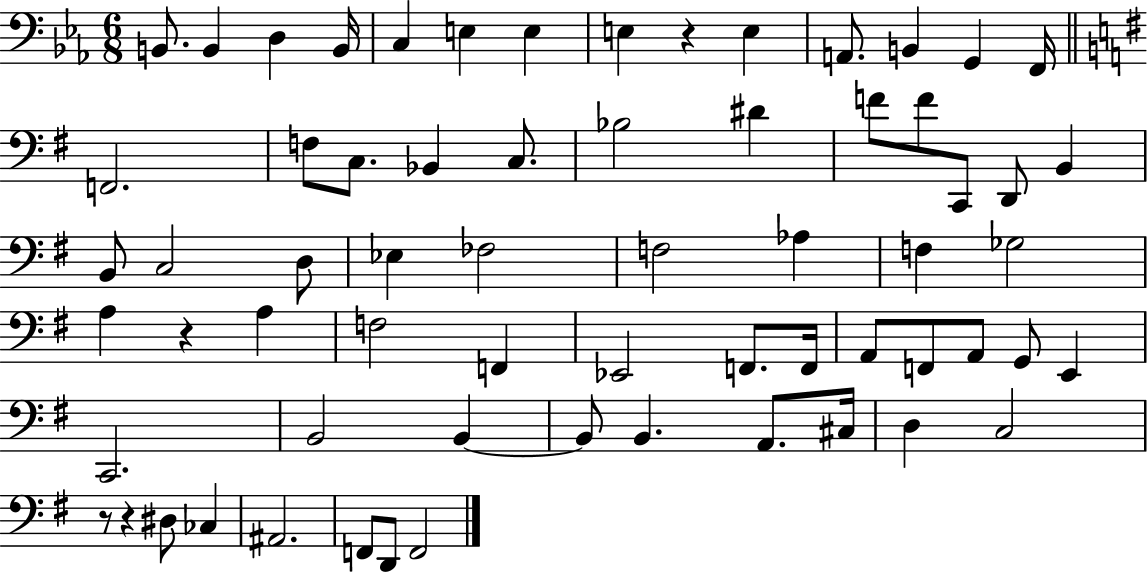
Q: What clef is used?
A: bass